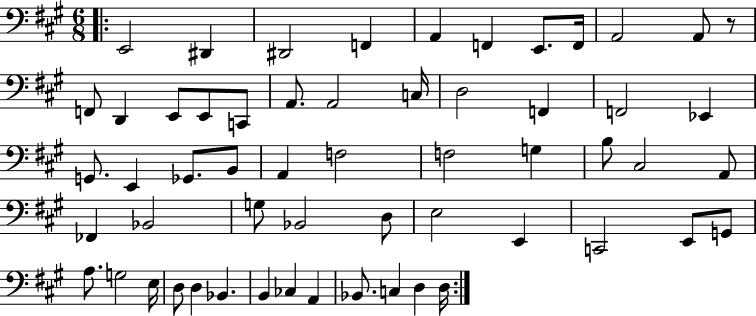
{
  \clef bass
  \numericTimeSignature
  \time 6/8
  \key a \major
  \repeat volta 2 { \bar ".|:" e,2 dis,4 | dis,2 f,4 | a,4 f,4 e,8. f,16 | a,2 a,8 r8 | \break f,8 d,4 e,8 e,8 c,8 | a,8. a,2 c16 | d2 f,4 | f,2 ees,4 | \break g,8. e,4 ges,8. b,8 | a,4 f2 | f2 g4 | b8 cis2 a,8 | \break fes,4 bes,2 | g8 bes,2 d8 | e2 e,4 | c,2 e,8 g,8 | \break a8. g2 e16 | d8 d4 bes,4. | b,4 ces4 a,4 | bes,8. c4 d4 d16 | \break }
}